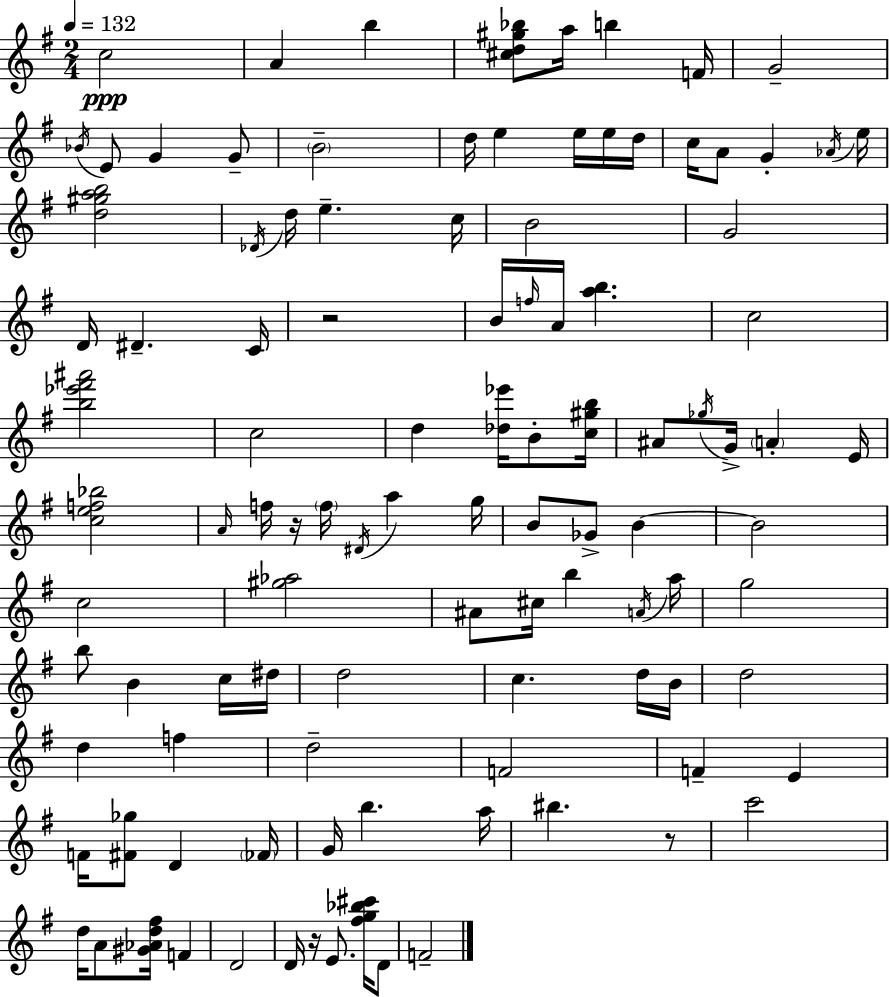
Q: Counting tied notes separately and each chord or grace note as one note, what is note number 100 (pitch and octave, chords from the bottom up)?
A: [F#5,G5,Bb5,C#6]